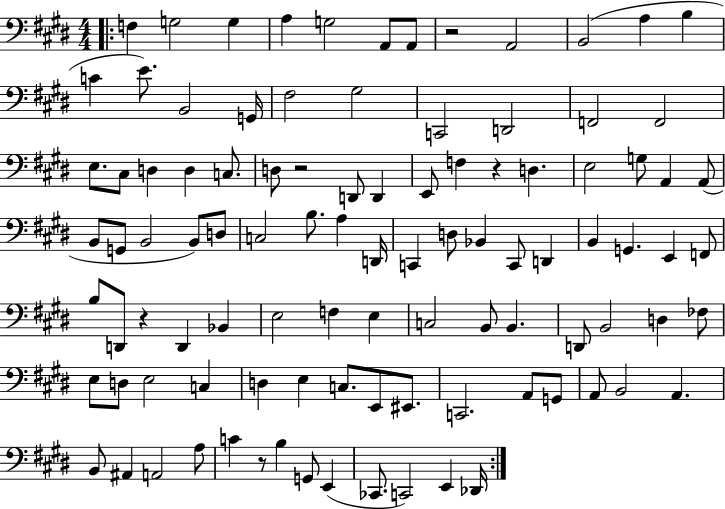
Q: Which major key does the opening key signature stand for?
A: E major